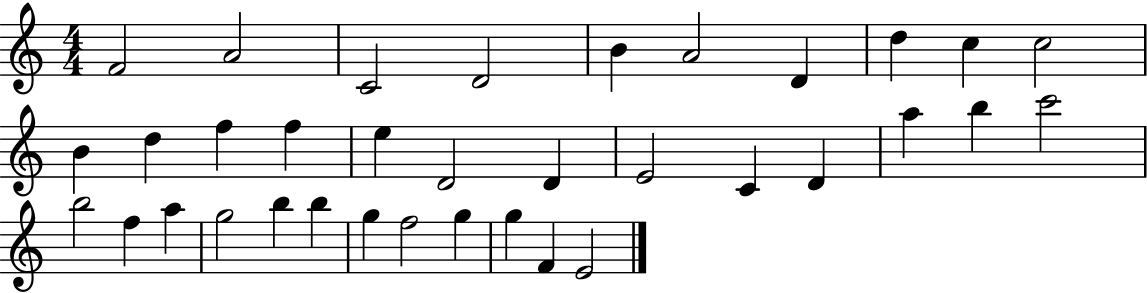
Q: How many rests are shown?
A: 0